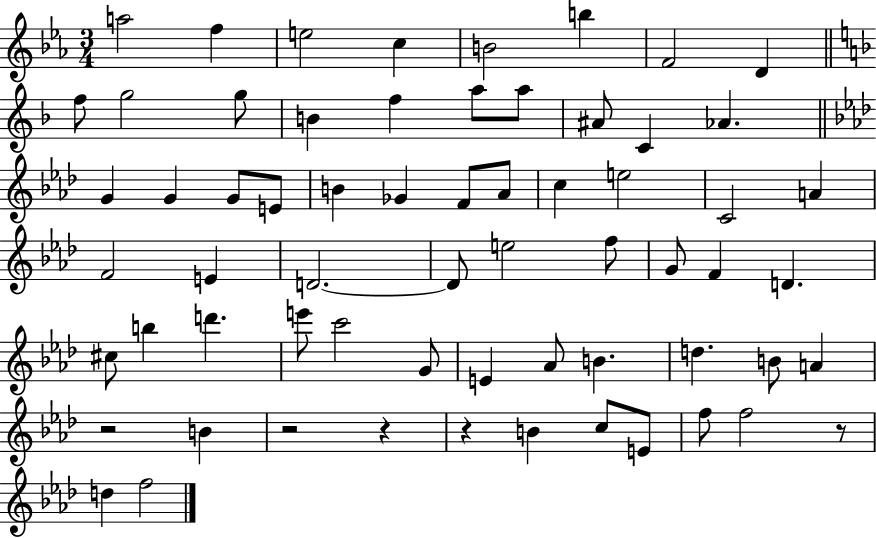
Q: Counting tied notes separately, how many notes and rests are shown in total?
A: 64